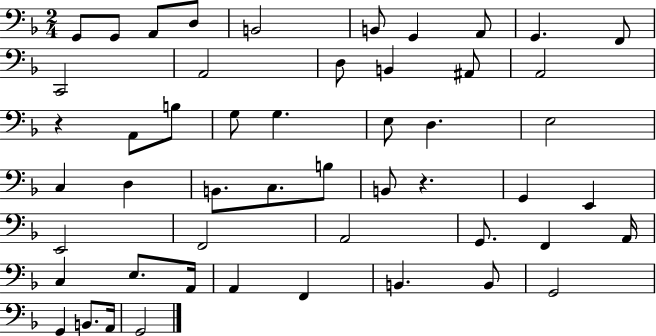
{
  \clef bass
  \numericTimeSignature
  \time 2/4
  \key f \major
  g,8 g,8 a,8 d8 | b,2 | b,8 g,4 a,8 | g,4. f,8 | \break c,2 | a,2 | d8 b,4 ais,8 | a,2 | \break r4 a,8 b8 | g8 g4. | e8 d4. | e2 | \break c4 d4 | b,8. c8. b8 | b,8 r4. | g,4 e,4 | \break e,2 | f,2 | a,2 | g,8. f,4 a,16 | \break c4 e8. a,16 | a,4 f,4 | b,4. b,8 | g,2 | \break g,4 b,8. a,16 | g,2 | \bar "|."
}